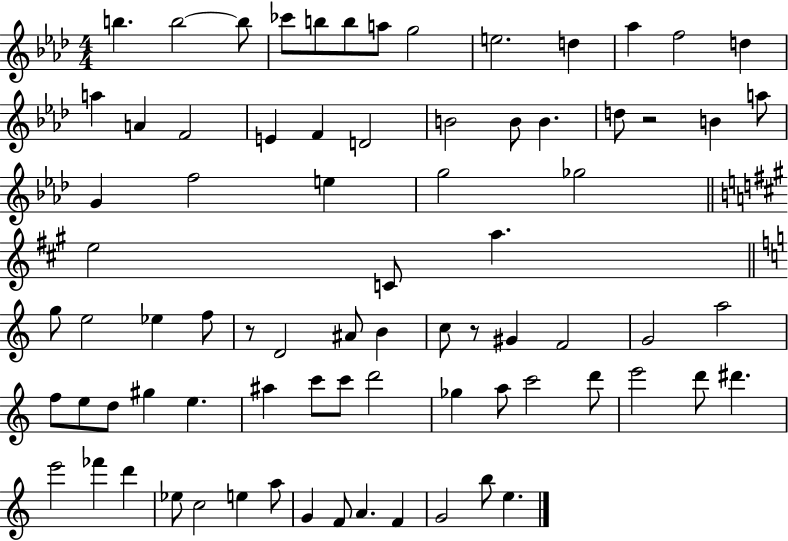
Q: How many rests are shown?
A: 3